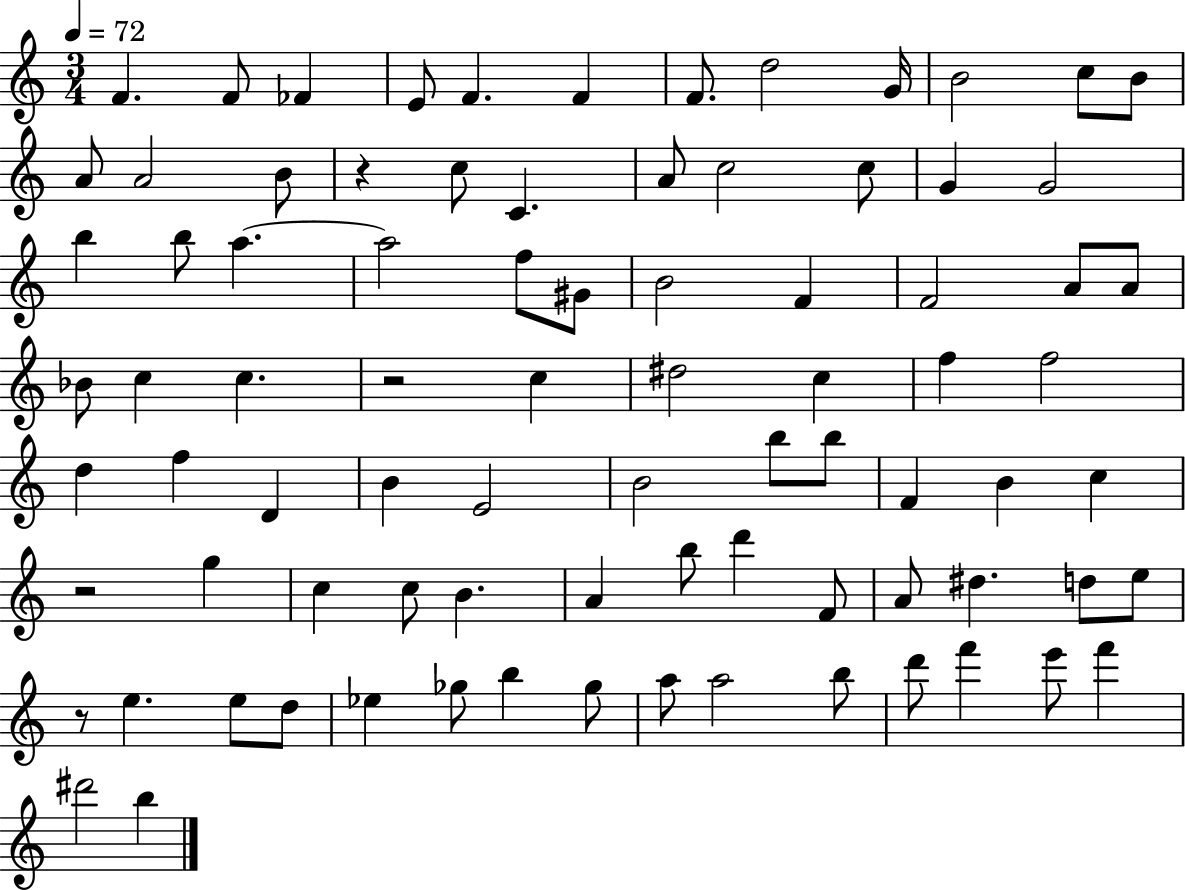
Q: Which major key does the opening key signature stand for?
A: C major